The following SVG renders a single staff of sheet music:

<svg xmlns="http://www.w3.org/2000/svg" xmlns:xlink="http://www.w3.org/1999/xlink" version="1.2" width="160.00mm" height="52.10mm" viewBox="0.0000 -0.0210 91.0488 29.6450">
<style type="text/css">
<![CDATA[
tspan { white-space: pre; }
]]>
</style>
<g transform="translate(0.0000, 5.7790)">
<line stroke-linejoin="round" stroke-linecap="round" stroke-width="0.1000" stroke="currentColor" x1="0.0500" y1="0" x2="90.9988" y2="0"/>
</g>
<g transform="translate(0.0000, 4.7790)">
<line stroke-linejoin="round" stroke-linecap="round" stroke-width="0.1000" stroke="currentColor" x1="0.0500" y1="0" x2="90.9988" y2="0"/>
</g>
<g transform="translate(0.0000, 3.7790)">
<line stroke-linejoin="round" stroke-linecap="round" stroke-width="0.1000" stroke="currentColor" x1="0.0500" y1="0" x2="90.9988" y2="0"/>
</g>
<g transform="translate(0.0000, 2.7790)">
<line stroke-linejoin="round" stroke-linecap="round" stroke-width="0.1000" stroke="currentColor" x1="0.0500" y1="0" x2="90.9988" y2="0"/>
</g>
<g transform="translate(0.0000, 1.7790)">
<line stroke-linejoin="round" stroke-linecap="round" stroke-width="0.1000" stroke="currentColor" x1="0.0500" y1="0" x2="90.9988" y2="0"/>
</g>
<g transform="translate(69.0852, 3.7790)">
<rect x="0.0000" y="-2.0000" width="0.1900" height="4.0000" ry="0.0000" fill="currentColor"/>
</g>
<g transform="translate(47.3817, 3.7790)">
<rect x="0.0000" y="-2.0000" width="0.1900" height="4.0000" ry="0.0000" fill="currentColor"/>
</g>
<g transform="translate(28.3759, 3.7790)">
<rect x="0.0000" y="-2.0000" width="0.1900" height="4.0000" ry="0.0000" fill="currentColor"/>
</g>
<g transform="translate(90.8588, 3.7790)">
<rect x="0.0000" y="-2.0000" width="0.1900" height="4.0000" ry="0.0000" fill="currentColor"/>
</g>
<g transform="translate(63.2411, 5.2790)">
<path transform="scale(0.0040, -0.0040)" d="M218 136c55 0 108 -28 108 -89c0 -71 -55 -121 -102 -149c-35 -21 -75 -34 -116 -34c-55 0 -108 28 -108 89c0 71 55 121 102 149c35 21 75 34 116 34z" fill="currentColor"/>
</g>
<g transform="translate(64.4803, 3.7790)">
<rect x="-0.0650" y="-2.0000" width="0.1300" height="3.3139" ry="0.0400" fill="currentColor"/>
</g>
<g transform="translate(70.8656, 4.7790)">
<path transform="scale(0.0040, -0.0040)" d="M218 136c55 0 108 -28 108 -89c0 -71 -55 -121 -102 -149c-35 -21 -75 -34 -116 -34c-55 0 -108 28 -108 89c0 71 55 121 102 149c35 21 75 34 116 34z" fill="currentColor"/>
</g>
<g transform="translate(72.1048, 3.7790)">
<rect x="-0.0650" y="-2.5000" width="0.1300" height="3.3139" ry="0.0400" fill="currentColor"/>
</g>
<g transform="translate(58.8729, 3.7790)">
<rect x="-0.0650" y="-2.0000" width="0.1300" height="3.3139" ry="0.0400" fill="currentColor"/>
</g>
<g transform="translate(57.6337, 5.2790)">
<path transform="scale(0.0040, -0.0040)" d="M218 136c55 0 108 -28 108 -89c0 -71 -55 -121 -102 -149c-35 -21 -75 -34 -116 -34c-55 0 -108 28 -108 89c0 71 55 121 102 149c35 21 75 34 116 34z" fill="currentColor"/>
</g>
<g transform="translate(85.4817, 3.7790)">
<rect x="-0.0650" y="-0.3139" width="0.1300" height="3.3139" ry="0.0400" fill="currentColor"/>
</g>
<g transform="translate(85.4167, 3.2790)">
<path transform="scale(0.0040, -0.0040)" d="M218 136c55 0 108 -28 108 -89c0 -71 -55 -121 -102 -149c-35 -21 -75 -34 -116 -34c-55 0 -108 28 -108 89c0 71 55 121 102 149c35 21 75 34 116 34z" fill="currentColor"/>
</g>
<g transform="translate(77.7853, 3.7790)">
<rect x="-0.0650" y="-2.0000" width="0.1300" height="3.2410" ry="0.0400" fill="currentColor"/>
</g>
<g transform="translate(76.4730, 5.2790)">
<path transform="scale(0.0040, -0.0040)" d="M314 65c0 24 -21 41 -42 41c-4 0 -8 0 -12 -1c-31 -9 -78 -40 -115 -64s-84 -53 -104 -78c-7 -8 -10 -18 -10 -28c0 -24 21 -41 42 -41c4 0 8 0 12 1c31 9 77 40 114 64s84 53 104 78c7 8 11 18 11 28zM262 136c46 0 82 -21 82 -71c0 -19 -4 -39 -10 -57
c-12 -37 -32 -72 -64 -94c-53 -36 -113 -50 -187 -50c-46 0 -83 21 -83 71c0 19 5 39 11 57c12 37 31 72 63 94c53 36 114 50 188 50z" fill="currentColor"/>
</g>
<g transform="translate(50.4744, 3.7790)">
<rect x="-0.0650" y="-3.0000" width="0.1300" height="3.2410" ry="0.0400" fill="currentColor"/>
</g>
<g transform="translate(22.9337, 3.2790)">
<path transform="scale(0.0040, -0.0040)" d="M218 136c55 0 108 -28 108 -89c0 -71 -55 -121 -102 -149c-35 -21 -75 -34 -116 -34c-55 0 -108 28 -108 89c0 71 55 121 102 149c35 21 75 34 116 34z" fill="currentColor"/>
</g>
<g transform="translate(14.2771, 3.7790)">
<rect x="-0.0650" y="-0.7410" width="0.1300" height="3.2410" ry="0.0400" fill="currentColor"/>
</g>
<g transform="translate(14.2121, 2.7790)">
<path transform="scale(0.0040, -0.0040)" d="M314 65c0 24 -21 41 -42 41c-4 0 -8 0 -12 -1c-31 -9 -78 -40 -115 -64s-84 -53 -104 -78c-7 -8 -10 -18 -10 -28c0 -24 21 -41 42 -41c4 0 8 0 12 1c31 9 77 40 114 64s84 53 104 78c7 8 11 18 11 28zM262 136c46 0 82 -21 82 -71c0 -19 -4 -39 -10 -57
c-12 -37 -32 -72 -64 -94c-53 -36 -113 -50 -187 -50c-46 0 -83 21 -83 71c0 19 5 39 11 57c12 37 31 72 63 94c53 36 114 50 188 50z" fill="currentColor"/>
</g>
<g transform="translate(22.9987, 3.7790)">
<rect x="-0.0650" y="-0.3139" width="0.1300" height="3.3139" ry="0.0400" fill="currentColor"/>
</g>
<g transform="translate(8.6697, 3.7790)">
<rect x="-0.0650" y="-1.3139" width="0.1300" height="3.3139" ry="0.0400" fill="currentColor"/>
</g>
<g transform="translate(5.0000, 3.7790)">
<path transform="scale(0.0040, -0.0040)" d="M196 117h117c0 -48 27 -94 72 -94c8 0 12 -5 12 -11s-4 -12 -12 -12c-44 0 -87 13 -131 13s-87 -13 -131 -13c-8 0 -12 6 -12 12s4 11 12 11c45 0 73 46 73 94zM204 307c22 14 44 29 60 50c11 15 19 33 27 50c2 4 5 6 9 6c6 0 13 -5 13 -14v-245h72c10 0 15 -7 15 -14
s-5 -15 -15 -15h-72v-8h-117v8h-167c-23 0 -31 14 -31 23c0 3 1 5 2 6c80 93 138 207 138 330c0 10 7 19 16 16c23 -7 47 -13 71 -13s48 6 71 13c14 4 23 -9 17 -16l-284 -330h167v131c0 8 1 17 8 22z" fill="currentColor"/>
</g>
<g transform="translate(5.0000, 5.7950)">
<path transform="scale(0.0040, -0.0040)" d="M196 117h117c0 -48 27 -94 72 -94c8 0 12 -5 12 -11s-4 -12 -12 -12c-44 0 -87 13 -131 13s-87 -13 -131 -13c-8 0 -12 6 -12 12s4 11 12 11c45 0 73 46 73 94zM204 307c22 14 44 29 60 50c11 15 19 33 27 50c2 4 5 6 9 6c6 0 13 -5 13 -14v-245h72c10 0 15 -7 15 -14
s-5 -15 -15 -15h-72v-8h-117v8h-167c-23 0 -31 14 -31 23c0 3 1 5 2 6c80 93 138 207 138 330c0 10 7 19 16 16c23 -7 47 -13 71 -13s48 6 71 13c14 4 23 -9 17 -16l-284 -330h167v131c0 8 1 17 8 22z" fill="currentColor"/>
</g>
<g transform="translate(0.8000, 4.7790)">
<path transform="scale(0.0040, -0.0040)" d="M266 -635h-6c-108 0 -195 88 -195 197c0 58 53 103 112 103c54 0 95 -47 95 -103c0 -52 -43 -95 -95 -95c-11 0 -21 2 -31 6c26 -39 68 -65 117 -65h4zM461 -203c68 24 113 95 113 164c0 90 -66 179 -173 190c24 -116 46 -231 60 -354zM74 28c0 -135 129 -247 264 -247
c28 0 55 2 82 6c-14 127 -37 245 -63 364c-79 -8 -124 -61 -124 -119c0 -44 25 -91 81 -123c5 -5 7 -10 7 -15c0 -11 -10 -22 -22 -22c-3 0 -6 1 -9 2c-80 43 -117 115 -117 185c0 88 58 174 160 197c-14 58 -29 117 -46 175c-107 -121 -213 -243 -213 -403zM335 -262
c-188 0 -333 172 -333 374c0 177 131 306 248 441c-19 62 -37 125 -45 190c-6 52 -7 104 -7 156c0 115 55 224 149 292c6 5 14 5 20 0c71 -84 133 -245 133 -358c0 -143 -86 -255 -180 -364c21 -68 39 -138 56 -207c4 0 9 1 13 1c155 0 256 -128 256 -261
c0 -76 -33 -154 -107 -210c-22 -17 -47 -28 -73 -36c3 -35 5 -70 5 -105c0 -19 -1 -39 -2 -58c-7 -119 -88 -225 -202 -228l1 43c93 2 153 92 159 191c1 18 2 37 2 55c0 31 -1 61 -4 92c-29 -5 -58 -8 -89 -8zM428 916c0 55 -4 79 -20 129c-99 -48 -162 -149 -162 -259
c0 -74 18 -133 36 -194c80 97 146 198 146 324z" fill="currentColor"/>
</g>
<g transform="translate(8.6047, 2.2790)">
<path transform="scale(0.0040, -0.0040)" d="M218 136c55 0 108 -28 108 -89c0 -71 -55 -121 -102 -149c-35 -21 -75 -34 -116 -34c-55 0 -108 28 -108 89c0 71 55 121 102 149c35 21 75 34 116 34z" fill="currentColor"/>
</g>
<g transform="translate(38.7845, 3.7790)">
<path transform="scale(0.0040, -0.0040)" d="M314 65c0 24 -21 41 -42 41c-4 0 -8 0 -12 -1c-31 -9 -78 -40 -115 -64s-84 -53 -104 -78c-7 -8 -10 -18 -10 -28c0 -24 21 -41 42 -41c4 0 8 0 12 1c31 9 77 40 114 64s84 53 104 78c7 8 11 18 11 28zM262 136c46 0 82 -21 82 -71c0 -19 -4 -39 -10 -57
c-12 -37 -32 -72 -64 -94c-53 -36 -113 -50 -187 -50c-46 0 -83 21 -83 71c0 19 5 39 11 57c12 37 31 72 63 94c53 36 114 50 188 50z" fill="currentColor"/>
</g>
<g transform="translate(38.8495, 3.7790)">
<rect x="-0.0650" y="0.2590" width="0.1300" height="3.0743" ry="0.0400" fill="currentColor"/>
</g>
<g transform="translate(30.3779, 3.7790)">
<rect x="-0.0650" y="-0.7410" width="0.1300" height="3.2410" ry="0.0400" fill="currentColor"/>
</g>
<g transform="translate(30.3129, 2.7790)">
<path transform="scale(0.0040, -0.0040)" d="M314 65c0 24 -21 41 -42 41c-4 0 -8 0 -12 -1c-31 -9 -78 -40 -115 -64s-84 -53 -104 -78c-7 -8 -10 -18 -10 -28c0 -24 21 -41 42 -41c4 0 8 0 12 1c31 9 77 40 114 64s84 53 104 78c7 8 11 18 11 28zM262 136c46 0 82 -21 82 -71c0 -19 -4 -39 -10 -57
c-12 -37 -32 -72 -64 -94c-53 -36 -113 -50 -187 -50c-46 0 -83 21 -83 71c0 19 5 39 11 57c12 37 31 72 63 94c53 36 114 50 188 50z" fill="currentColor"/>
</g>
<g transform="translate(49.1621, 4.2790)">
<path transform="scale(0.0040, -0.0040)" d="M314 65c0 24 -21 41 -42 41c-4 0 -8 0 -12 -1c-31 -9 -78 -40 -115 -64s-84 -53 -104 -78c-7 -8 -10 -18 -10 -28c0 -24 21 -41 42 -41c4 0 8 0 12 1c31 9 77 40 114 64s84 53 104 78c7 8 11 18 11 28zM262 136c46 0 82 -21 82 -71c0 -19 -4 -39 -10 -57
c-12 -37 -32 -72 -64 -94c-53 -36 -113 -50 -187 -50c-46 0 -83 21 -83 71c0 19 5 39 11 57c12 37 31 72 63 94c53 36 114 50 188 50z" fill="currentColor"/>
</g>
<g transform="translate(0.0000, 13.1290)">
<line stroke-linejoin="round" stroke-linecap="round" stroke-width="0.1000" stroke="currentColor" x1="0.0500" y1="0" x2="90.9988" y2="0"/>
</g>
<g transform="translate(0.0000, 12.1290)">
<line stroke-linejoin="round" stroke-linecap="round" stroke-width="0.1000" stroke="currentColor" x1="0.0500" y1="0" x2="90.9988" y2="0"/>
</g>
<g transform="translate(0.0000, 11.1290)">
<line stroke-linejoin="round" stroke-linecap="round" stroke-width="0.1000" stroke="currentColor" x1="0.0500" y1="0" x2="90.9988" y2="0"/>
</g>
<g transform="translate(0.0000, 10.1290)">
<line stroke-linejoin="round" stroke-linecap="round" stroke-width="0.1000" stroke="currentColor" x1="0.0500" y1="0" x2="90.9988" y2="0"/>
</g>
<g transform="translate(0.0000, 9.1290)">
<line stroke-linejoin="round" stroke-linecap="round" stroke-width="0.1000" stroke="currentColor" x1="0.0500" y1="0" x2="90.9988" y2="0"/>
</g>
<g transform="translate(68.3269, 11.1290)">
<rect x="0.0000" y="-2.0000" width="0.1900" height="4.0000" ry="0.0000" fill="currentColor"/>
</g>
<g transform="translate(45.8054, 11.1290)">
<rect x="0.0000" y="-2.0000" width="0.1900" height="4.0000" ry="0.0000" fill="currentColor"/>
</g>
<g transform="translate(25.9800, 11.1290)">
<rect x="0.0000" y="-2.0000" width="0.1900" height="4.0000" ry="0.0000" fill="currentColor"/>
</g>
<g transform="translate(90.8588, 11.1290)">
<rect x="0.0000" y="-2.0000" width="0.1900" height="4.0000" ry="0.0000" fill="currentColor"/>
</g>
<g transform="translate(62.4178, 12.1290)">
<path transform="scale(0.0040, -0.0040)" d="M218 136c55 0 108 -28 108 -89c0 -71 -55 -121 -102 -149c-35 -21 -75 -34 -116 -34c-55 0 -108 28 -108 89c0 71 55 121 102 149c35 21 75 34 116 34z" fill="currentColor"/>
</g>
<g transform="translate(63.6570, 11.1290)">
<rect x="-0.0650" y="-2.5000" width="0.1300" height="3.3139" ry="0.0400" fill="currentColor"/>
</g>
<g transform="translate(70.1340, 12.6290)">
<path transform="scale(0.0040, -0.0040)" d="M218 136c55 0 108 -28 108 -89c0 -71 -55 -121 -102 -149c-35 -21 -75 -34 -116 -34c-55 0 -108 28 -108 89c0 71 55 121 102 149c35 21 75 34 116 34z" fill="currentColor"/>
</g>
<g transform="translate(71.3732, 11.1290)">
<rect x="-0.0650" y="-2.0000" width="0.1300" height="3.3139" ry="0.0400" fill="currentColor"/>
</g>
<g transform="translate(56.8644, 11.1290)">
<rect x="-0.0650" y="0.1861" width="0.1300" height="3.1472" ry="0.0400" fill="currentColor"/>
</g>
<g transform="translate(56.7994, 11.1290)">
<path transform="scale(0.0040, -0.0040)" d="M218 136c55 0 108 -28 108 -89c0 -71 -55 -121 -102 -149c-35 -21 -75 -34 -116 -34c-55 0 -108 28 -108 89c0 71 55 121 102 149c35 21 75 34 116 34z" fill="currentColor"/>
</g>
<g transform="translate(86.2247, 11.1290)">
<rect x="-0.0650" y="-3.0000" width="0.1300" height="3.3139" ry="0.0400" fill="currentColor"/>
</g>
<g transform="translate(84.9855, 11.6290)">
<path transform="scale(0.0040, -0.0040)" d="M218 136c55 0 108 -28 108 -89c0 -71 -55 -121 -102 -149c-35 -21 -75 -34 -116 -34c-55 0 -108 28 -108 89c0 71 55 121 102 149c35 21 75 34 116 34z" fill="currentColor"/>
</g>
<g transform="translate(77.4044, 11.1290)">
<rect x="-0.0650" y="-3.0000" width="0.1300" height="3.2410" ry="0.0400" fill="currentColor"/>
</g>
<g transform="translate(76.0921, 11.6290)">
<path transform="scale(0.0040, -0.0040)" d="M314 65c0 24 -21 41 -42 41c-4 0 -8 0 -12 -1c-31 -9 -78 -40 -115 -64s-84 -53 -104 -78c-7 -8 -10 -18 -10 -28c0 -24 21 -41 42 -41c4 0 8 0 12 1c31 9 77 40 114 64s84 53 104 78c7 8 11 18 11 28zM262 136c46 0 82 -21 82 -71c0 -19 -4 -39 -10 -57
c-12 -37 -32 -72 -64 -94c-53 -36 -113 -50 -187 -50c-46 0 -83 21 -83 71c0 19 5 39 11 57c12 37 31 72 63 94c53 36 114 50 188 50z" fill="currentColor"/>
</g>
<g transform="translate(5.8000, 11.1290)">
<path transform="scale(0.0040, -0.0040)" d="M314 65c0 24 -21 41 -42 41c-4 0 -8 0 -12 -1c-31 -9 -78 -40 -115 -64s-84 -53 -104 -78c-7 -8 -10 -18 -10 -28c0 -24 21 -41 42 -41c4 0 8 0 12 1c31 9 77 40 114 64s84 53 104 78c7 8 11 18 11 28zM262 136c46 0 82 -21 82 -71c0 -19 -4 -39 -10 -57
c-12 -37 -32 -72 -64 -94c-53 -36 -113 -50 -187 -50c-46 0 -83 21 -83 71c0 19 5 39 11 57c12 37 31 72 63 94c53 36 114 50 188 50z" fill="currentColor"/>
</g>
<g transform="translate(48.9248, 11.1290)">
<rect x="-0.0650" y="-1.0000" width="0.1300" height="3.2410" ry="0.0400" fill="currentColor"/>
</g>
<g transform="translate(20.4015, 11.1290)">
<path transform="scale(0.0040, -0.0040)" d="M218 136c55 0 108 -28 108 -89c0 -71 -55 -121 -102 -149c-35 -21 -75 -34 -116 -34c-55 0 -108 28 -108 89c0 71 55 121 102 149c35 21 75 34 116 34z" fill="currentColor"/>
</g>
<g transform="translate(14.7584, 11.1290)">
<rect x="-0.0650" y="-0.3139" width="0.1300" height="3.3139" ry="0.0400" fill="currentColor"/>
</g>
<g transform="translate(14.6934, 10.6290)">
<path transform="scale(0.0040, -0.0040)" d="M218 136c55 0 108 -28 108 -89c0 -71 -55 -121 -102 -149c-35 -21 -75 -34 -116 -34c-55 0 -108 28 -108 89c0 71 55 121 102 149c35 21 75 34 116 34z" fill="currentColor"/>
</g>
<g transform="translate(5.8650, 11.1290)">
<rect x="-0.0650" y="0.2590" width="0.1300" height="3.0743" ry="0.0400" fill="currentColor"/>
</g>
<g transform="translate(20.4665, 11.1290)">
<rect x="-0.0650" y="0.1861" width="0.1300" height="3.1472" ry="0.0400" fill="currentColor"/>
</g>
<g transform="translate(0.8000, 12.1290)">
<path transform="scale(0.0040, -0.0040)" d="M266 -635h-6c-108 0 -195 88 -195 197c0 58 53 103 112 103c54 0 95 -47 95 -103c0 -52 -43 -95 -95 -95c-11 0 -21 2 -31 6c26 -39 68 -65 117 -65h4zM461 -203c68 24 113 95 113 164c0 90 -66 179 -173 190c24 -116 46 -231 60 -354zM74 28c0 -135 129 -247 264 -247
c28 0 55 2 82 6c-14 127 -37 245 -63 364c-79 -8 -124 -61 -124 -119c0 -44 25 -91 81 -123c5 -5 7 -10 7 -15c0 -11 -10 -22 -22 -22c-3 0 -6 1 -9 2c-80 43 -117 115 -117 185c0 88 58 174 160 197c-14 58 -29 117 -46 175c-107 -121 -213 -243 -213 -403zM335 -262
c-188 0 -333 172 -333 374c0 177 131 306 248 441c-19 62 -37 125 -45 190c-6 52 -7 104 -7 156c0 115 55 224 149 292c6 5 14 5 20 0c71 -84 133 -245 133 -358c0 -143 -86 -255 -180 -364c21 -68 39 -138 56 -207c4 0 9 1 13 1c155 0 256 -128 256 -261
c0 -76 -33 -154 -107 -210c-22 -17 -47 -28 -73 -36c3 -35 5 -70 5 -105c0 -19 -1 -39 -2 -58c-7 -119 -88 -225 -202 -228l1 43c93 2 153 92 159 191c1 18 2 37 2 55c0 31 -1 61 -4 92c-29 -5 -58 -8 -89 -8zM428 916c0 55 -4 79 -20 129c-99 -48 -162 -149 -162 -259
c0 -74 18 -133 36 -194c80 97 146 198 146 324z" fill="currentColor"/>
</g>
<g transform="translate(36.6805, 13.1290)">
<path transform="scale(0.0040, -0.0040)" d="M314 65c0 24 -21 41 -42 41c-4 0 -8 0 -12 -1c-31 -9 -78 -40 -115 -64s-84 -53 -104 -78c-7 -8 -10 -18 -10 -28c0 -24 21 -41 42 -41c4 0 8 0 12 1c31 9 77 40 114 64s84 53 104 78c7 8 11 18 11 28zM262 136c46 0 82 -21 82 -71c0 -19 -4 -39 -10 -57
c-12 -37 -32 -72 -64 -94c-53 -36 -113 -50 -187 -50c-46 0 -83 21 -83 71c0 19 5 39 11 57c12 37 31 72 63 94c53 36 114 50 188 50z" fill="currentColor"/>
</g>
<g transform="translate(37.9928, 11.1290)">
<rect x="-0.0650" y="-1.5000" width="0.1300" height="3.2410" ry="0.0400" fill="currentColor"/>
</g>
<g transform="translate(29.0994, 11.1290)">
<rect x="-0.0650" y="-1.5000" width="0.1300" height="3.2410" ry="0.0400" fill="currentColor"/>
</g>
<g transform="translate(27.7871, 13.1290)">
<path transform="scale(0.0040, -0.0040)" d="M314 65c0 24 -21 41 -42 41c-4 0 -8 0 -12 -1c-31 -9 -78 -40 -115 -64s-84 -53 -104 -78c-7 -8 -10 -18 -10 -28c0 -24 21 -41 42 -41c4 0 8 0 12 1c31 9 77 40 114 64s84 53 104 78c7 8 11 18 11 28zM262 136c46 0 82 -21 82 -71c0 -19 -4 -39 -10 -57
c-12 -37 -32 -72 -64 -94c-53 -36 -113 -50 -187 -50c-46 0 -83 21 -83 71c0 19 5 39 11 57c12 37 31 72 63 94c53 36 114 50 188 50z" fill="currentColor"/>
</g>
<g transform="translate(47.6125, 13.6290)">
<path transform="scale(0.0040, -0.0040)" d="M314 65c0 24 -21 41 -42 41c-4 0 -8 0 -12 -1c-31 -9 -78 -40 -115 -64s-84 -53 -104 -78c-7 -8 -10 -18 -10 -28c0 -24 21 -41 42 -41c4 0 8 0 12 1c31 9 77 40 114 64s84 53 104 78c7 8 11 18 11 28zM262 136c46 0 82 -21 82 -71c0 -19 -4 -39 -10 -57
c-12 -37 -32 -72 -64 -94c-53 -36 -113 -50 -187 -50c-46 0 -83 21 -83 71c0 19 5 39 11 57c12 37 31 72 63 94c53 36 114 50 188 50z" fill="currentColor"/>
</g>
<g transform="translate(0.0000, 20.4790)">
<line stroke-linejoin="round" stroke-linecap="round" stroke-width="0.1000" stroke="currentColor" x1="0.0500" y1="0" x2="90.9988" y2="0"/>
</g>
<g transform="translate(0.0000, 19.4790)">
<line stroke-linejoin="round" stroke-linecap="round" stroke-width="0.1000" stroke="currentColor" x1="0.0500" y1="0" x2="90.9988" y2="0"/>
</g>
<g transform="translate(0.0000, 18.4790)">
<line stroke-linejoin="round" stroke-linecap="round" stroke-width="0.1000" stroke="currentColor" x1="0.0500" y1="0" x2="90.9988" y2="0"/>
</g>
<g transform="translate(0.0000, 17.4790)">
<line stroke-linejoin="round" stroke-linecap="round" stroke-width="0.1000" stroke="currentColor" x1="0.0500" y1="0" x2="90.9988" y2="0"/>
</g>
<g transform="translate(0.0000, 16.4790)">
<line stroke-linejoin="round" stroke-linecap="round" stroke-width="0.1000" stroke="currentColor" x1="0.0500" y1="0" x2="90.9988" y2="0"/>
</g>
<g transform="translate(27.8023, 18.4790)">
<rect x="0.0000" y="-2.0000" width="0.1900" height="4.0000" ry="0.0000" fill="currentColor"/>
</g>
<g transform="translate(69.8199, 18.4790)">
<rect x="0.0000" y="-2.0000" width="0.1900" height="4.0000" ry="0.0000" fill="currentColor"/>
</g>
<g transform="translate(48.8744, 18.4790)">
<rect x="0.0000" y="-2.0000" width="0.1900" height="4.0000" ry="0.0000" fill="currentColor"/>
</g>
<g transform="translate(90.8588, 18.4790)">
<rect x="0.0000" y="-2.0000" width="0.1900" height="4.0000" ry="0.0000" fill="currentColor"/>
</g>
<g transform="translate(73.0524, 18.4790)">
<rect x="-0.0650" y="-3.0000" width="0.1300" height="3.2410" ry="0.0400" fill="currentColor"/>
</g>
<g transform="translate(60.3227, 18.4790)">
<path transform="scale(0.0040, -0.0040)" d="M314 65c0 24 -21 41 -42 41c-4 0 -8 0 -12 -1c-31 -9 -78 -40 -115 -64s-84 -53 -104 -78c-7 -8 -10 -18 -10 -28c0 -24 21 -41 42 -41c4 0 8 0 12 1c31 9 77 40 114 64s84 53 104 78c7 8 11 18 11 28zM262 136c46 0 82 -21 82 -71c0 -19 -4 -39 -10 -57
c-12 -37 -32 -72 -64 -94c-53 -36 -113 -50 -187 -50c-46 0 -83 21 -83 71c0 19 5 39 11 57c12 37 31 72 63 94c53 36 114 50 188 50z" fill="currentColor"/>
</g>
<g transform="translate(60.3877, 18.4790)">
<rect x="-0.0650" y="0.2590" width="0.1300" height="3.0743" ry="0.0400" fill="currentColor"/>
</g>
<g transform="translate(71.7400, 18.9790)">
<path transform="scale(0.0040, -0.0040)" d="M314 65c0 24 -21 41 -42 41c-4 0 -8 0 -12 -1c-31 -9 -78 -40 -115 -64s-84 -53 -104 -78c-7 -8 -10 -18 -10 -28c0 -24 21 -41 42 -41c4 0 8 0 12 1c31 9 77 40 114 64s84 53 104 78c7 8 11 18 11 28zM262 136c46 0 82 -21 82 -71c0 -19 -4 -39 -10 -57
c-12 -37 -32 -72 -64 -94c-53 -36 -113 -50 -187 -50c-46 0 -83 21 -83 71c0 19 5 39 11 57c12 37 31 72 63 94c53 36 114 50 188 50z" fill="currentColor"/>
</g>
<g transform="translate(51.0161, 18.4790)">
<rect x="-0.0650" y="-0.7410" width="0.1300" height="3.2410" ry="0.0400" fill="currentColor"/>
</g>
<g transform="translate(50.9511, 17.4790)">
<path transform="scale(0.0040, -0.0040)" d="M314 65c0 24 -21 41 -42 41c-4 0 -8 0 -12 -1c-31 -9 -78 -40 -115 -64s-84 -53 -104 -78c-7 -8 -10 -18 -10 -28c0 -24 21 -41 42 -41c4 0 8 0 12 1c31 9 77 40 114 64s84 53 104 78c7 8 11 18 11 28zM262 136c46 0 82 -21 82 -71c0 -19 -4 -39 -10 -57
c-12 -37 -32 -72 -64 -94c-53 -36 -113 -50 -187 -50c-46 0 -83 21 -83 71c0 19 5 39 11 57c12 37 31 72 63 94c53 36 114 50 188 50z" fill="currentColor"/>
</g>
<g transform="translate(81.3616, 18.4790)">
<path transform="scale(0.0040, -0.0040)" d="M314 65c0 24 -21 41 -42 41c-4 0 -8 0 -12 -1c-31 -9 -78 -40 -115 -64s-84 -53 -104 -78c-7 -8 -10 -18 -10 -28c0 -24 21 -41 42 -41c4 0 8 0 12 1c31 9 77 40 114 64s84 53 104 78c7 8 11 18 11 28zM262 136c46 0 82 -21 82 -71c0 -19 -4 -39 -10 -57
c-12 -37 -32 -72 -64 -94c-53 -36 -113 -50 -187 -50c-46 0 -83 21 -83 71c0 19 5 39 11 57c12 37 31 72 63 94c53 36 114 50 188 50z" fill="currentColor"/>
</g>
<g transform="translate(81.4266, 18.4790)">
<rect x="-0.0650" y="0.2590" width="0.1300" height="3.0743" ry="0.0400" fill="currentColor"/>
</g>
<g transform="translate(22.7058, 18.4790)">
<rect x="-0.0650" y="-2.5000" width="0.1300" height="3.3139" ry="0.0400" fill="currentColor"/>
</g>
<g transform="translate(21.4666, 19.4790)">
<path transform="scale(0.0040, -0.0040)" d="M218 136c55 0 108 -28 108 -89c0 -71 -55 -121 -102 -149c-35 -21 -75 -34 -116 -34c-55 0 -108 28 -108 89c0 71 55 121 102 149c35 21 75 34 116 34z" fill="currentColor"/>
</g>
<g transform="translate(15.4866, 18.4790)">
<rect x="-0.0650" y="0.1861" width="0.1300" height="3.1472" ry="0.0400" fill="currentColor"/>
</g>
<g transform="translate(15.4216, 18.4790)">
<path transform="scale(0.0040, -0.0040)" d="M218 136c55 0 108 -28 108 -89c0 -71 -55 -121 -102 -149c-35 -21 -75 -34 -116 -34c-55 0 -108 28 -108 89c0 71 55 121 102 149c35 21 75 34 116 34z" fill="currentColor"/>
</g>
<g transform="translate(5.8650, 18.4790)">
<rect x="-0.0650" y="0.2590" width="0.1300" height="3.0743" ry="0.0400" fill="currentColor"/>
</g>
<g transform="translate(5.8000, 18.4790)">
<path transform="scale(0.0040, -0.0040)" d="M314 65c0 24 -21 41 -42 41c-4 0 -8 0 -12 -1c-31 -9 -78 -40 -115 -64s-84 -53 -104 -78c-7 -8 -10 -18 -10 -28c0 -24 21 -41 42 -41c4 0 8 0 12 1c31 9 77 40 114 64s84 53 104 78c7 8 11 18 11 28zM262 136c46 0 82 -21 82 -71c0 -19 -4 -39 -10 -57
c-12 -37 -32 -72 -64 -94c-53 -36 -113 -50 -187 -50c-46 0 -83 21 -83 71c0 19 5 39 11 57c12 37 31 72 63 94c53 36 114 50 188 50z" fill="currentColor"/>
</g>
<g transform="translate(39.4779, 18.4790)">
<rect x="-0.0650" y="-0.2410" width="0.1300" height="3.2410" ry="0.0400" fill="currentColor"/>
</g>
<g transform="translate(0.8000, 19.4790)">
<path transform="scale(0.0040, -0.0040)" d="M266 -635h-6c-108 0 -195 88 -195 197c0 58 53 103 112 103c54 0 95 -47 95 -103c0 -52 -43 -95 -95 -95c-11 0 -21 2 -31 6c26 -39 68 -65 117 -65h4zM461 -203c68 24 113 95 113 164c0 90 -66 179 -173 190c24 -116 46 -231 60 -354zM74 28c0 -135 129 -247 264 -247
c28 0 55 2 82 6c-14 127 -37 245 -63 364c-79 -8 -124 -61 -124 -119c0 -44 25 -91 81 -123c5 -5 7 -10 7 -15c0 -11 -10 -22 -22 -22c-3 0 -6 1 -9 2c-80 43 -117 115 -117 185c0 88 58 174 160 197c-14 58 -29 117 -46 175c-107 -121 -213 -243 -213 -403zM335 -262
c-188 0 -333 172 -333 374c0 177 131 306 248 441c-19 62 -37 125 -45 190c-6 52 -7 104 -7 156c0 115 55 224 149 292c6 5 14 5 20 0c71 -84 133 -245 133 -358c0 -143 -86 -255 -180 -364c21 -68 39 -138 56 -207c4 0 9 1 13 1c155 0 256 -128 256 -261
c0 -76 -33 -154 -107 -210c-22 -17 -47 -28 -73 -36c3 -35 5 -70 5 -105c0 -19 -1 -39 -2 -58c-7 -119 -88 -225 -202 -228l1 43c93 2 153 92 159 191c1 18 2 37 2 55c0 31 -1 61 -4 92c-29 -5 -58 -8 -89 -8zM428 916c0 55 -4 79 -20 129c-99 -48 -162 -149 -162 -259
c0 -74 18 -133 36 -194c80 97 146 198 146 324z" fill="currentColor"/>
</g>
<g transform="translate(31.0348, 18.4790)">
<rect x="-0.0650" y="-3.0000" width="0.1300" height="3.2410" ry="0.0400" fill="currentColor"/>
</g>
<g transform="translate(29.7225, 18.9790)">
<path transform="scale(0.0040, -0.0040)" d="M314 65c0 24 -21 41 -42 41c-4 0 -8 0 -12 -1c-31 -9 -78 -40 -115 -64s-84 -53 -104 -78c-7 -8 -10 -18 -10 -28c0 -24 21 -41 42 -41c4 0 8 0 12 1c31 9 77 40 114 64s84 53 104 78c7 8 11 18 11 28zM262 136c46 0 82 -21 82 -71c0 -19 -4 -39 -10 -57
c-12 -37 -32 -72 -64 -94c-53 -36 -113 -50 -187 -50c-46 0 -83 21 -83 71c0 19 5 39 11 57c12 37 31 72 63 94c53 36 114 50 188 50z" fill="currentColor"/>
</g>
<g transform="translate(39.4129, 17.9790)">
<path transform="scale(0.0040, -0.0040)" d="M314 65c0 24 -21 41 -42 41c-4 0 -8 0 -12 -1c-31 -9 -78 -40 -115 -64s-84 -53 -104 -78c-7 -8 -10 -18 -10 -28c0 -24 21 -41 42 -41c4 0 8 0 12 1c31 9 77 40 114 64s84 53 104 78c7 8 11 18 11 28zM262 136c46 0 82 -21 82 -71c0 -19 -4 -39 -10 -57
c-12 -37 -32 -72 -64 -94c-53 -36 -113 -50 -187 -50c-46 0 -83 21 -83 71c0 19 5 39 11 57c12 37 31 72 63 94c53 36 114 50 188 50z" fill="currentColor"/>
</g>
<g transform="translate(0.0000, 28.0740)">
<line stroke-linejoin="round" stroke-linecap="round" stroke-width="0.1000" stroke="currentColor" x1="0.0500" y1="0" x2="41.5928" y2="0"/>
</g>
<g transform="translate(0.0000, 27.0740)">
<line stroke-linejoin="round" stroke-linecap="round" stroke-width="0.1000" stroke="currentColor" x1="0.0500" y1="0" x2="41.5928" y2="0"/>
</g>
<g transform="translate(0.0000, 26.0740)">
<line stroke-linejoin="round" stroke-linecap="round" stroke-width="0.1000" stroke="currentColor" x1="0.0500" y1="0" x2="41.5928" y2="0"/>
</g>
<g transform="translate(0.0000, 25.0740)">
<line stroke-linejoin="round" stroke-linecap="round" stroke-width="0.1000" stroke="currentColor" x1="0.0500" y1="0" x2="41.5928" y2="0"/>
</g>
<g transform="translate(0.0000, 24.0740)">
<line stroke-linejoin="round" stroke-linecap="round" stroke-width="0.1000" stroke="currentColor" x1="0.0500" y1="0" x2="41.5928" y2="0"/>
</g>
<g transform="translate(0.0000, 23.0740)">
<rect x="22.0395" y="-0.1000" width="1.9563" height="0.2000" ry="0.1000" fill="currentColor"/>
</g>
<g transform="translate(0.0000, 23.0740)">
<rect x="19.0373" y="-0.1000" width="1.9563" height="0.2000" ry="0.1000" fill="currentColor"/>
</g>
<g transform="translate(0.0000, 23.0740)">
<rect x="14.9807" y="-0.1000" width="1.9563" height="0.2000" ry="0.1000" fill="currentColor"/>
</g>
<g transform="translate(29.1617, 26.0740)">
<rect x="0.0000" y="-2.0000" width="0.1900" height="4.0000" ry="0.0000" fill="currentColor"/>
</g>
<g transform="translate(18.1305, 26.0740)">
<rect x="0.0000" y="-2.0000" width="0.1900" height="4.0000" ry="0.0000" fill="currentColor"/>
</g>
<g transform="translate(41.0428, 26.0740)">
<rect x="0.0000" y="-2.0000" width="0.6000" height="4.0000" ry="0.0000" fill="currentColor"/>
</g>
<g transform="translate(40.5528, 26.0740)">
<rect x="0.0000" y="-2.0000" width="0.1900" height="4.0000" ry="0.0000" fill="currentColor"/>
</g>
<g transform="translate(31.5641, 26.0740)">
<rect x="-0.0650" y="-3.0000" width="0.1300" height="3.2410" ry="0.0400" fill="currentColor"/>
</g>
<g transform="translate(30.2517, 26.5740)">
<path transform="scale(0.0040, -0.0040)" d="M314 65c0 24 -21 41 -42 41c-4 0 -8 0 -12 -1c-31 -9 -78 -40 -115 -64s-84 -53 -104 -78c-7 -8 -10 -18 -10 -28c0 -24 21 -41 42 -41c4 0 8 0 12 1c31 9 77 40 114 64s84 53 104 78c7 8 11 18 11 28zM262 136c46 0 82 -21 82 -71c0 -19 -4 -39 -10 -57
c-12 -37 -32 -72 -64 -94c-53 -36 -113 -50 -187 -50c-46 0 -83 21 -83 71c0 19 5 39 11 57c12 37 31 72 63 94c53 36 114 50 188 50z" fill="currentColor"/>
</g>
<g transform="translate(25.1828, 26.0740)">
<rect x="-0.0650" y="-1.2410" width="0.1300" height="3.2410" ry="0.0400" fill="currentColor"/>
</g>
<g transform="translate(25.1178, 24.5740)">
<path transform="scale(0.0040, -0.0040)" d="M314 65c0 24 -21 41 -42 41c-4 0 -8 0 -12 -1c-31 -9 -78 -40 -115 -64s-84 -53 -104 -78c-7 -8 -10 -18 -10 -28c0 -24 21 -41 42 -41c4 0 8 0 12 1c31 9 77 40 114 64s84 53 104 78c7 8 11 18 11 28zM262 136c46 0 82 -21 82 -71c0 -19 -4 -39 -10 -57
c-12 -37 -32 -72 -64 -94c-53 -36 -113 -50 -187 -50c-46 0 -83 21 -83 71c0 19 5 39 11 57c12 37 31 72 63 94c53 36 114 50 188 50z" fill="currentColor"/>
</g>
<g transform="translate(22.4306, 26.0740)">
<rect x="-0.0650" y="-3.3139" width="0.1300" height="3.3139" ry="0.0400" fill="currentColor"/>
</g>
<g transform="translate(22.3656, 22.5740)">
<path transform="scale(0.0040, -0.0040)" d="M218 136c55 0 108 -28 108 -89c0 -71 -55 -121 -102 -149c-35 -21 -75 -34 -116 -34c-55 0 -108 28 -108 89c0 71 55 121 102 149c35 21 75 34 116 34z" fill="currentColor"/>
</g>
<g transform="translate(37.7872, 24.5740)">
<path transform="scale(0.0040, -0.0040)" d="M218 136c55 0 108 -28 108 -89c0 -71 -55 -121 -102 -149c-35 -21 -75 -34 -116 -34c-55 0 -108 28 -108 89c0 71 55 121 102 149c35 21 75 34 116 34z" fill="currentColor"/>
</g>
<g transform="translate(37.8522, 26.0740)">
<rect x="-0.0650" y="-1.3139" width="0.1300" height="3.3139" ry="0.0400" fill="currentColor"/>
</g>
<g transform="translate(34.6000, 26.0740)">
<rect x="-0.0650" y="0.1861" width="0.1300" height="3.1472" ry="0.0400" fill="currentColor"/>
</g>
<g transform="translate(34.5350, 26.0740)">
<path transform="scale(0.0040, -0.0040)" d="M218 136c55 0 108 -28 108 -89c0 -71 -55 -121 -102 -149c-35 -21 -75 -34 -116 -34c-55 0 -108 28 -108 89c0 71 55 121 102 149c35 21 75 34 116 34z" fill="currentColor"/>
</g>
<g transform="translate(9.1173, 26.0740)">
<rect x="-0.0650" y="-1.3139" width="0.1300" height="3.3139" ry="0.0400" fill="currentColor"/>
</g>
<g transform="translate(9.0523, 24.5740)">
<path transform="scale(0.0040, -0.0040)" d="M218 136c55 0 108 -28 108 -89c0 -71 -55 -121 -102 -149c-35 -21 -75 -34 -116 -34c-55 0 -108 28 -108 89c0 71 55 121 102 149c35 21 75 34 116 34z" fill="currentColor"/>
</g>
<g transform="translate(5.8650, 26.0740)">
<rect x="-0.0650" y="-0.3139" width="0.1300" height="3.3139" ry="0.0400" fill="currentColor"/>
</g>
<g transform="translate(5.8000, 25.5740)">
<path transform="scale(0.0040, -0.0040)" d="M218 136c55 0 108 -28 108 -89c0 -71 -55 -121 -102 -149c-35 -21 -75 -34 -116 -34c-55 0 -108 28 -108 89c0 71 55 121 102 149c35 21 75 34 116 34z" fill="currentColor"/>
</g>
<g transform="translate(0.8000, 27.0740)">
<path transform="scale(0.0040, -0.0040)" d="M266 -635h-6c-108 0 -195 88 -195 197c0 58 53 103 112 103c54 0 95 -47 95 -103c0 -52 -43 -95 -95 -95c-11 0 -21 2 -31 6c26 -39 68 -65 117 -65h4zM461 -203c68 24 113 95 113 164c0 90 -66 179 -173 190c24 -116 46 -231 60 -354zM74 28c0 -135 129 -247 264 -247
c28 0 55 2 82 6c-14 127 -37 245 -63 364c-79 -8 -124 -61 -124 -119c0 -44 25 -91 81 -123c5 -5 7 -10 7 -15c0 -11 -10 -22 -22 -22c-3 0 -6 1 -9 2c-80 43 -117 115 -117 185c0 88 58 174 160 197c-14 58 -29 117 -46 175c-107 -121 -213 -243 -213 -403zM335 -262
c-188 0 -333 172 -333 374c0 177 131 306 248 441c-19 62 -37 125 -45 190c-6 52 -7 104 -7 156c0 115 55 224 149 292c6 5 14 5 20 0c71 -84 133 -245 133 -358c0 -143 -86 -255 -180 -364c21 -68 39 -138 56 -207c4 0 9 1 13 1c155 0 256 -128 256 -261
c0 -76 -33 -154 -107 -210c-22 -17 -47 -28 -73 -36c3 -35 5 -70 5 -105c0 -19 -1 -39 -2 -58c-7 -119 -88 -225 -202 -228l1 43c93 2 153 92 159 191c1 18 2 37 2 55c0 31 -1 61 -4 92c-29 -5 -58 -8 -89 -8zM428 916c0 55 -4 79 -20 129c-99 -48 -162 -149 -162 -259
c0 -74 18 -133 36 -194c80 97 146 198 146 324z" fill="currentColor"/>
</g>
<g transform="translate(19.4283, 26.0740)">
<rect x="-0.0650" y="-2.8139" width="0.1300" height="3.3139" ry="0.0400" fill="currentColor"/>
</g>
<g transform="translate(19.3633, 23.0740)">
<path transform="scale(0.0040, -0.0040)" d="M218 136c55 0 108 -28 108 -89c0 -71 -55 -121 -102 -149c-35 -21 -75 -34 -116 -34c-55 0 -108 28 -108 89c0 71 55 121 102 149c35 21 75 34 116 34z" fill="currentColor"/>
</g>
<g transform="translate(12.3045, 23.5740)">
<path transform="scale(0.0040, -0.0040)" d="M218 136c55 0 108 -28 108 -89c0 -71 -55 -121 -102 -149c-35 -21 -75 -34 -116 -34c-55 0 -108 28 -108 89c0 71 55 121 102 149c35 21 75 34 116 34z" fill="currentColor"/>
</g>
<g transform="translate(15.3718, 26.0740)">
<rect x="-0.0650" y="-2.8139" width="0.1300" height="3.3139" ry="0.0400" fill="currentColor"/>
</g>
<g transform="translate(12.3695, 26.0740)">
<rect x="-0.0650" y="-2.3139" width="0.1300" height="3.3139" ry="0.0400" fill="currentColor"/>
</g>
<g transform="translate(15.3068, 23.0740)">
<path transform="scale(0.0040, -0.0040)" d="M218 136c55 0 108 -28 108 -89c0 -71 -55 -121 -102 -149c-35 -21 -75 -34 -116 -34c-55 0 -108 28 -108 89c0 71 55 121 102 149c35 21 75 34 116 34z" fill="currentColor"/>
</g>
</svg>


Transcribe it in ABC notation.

X:1
T:
M:4/4
L:1/8
K:C
e2 d4 c2 | d4 B4 | A4 F2 F2 | G2 F4 c2 |
B4 c2 B2 | E4 E4 | D4 B2 G2 | F2 A4 A2 |
B4 B2 G2 | A4 c4 | d4 B4 | A4 B4 |
c2 e2 g2 a2 | a2 b2 e4 | A4 B2 e2 |]